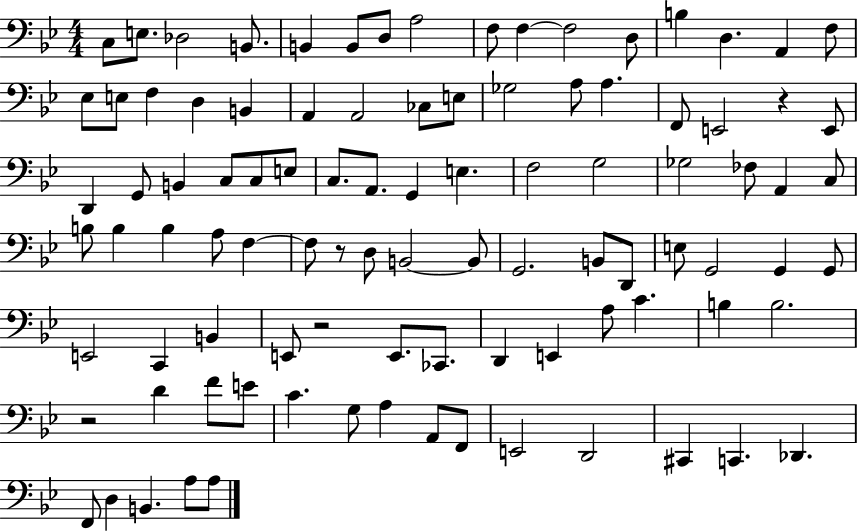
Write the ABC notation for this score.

X:1
T:
M:4/4
L:1/8
K:Bb clef=bass
C, =E,3/2 _D,4 =B,,3/2 | =B,,2 =B,, D, A,4 | F, F,2- F,4 D, | =B,2 D,3 A,,2 F, |
E, =E, F,2 D,2 =B,,2 | A,,2 A,,4 _C, =E, | _G,4 A, A,3 | F,, =E,,4 z2 =E,, |
D,,2 G,, =B,,2 C, C, =E, | C,3/2 A,,3/2 G,,2 =E,3 | F,4 G,4 | _G,4 _F, A,,2 C, |
=B, =B,2 =B,2 A, F,2- | F, z D, =B,,4- =B,, | G,,6 =B,, D,, | =E, G,,4 G,,2 G,, |
=E,,4 C,,2 =B,,2 | =E,, z4 =E,,3/2 _C,,3/2 | D,,2 =E,,2 A, C3 | =B,2 =B,6 |
z4 D2 F =E | C3 G, A,2 A,, F,, | =E,,4 D,,4 | ^C,,2 =C,,3 _D,,3 |
F,, D,2 =B,,3 A, A, |]